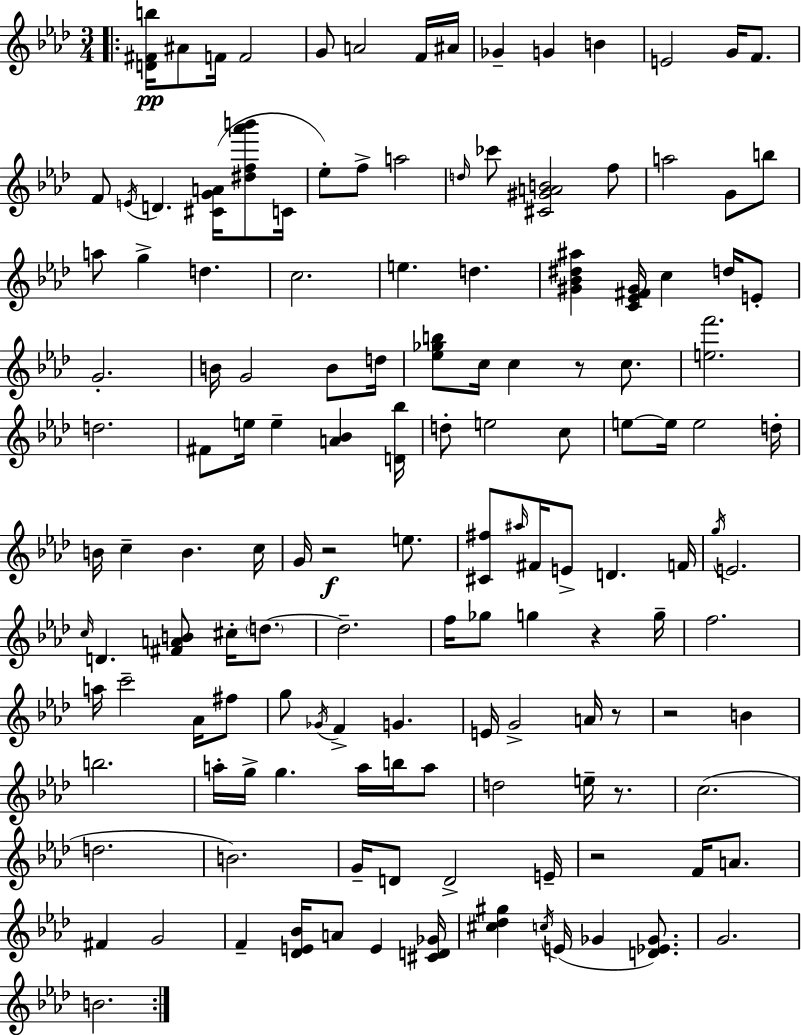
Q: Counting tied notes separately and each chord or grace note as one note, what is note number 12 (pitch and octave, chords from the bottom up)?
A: E4